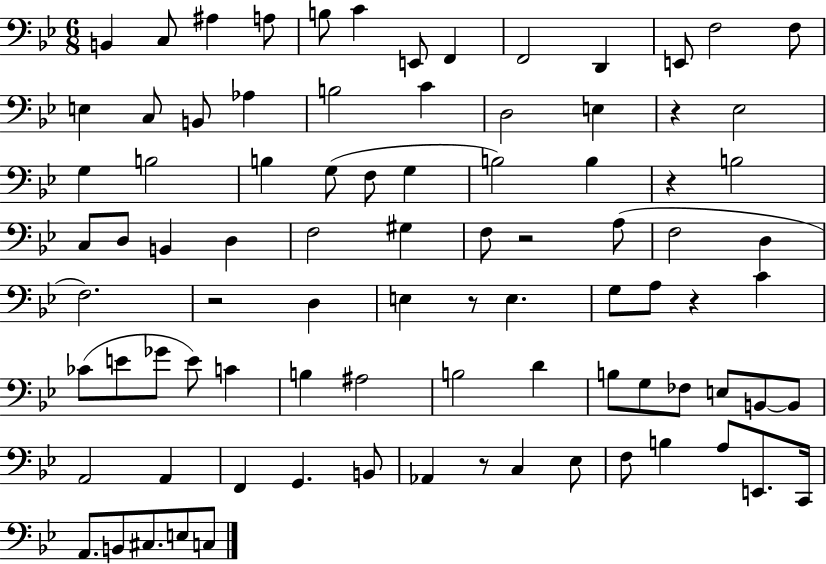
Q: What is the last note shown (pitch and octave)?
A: C3